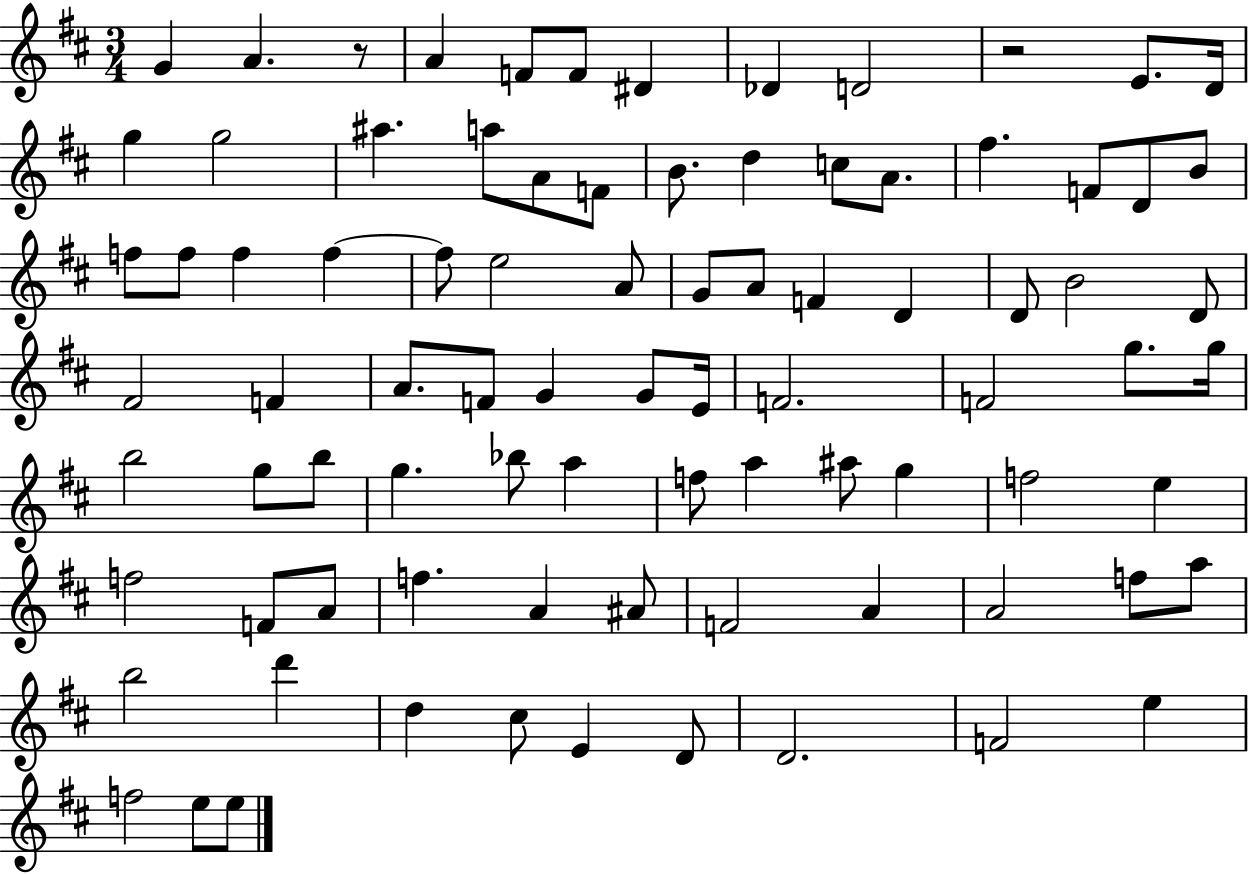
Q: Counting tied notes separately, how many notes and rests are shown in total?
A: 86